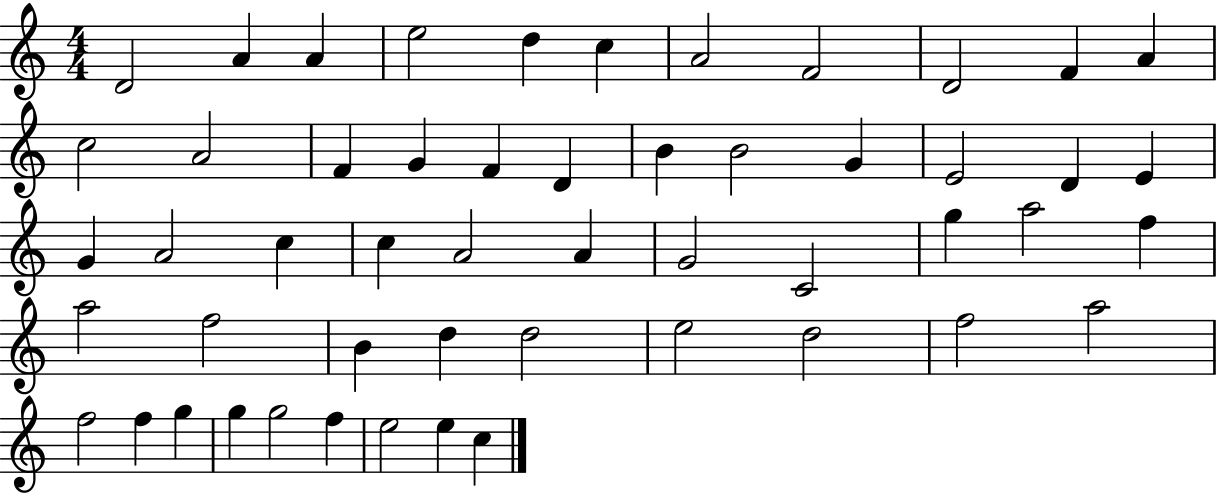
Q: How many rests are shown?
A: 0